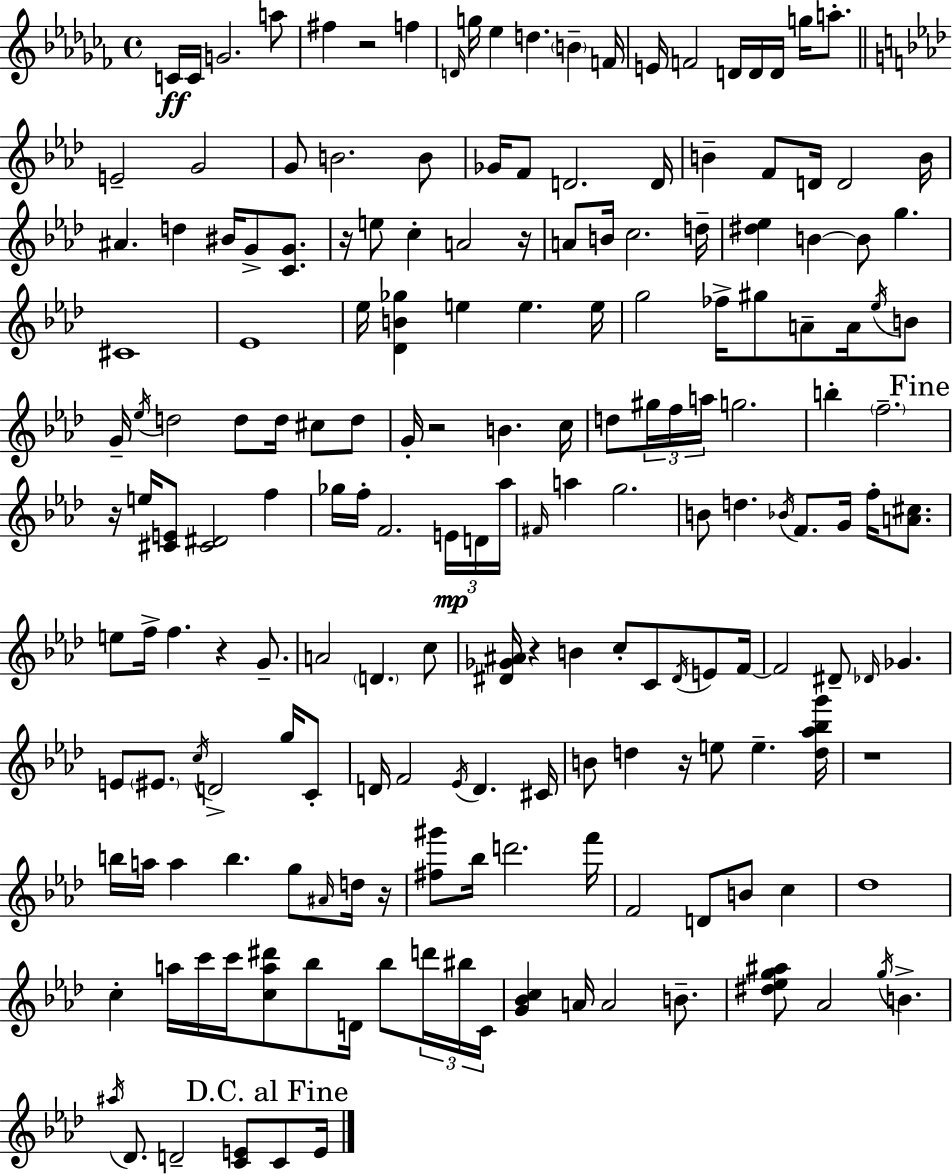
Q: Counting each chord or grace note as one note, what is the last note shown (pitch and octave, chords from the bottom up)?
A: E4